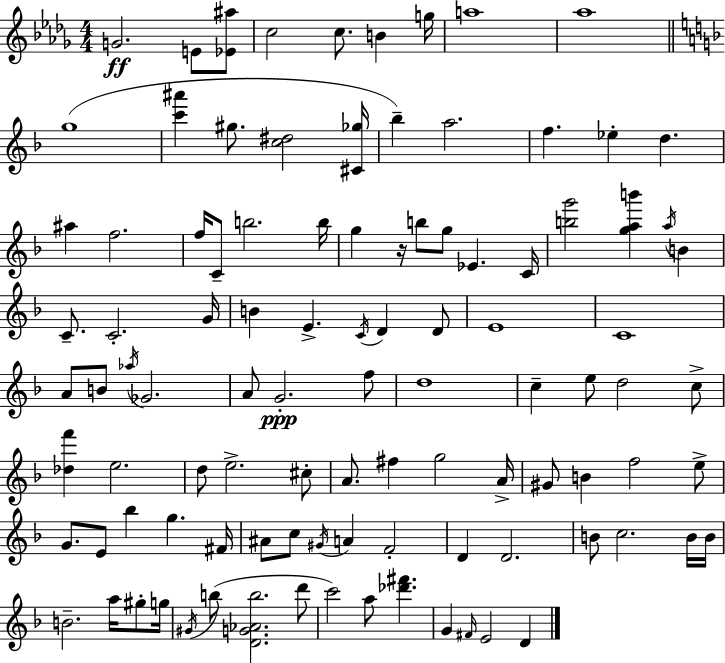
{
  \clef treble
  \numericTimeSignature
  \time 4/4
  \key bes \minor
  g'2.\ff e'8 <ees' ais''>8 | c''2 c''8. b'4 g''16 | a''1 | aes''1 | \break \bar "||" \break \key f \major g''1( | <c''' ais'''>4 gis''8. <c'' dis''>2 <cis' ges''>16 | bes''4--) a''2. | f''4. ees''4-. d''4. | \break ais''4 f''2. | f''16 c'8-- b''2. b''16 | g''4 r16 b''8 g''8 ees'4. c'16 | <b'' g'''>2 <g'' a'' b'''>4 \acciaccatura { a''16 } b'4 | \break c'8.-- c'2.-. g'16 | b'4 e'4.-> \acciaccatura { c'16 } d'4 d'8 | e'1 | c'1 | \break a'8 b'8 \acciaccatura { aes''16 } ges'2. | a'8 g'2.-.\ppp f''8 | d''1 | c''4-- e''8 d''2 c''8-> | \break <des'' f'''>4 e''2. | d''8 e''2.-> cis''8-. | a'8. fis''4 g''2 a'16-> | gis'8 b'4 f''2 e''8-> | \break g'8. e'8 bes''4 g''4. fis'16 | ais'8 c''8 \acciaccatura { gis'16 } a'4 f'2-. | d'4 d'2. | b'8 c''2. b'16 b'16 | \break b'2.-- a''16 gis''8-. g''16 | \acciaccatura { gis'16 }( b''8 <d' g' aes' b''>2. d'''8 | c'''2) a''8 <des''' fis'''>4. | g'4 \grace { fis'16 } e'2 d'4 | \break \bar "|."
}